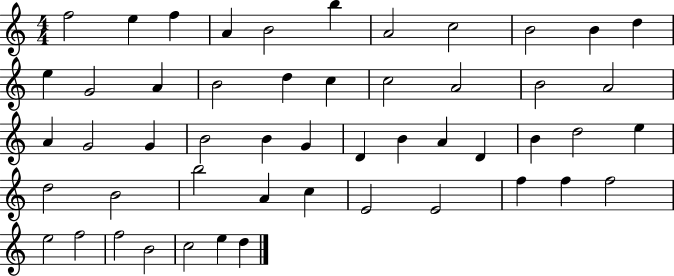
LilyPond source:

{
  \clef treble
  \numericTimeSignature
  \time 4/4
  \key c \major
  f''2 e''4 f''4 | a'4 b'2 b''4 | a'2 c''2 | b'2 b'4 d''4 | \break e''4 g'2 a'4 | b'2 d''4 c''4 | c''2 a'2 | b'2 a'2 | \break a'4 g'2 g'4 | b'2 b'4 g'4 | d'4 b'4 a'4 d'4 | b'4 d''2 e''4 | \break d''2 b'2 | b''2 a'4 c''4 | e'2 e'2 | f''4 f''4 f''2 | \break e''2 f''2 | f''2 b'2 | c''2 e''4 d''4 | \bar "|."
}